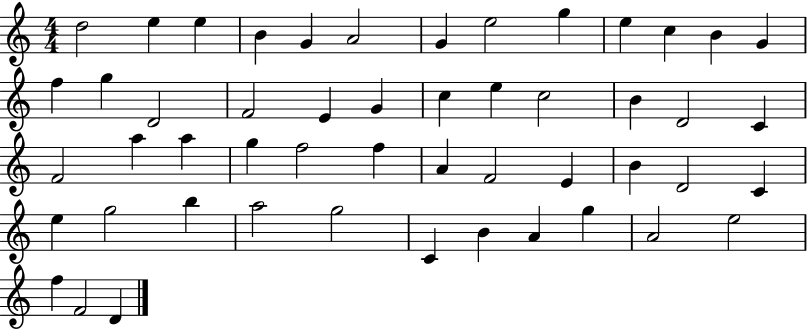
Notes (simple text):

D5/h E5/q E5/q B4/q G4/q A4/h G4/q E5/h G5/q E5/q C5/q B4/q G4/q F5/q G5/q D4/h F4/h E4/q G4/q C5/q E5/q C5/h B4/q D4/h C4/q F4/h A5/q A5/q G5/q F5/h F5/q A4/q F4/h E4/q B4/q D4/h C4/q E5/q G5/h B5/q A5/h G5/h C4/q B4/q A4/q G5/q A4/h E5/h F5/q F4/h D4/q